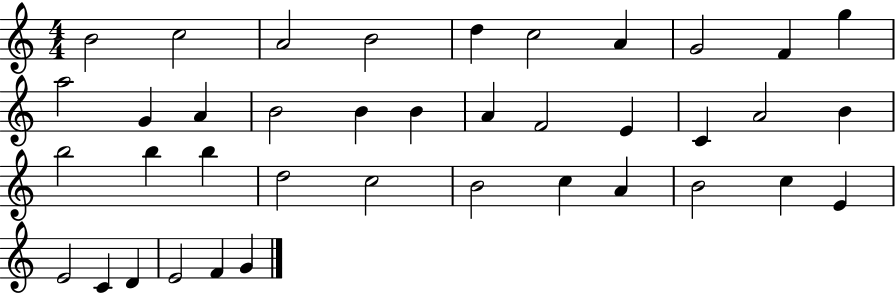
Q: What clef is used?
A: treble